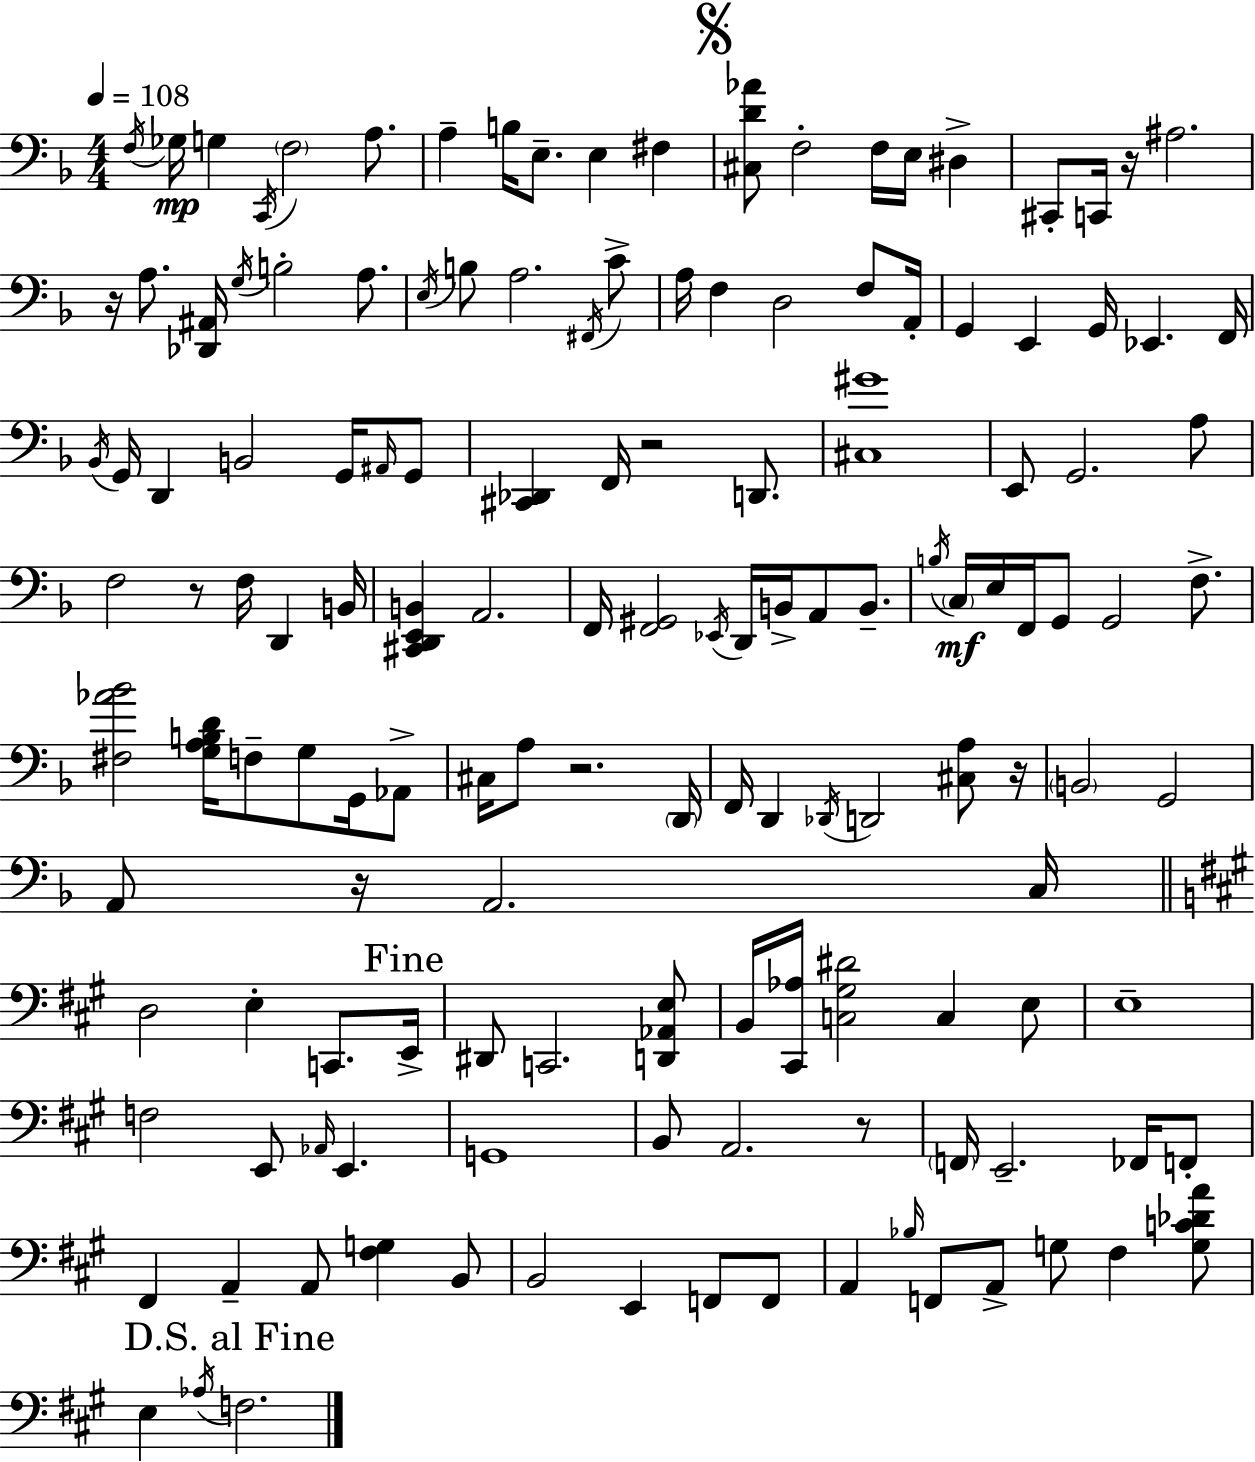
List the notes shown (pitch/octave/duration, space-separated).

{F3/s} Gb3/s G3/q {C2/s} F3/h A3/e. A3/q B3/s E3/e. E3/q F#3/q [C#3,D4,Ab4]/e F3/h F3/s E3/s D#3/q C#2/e C2/s R/s A#3/h. R/s A3/e. [Db2,A#2]/s {G3/s} B3/h A3/e. {E3/s} B3/e A3/h. {F#2/s} C4/e A3/s F3/q D3/h F3/e A2/s G2/q E2/q G2/s Eb2/q. F2/s {Bb2/s} G2/s D2/q B2/h G2/s {A#2/s} G2/e [C#2,Db2]/q F2/s R/h D2/e. [C#3,G#4]/w E2/e G2/h. A3/e F3/h R/e F3/s D2/q B2/s [C#2,D2,E2,B2]/q A2/h. F2/s [F2,G#2]/h {Eb2/s} D2/s B2/s A2/e B2/e. {B3/s} C3/s E3/s F2/s G2/e G2/h F3/e. [F#3,Ab4,Bb4]/h [G3,A3,B3,D4]/s F3/e G3/e G2/s Ab2/e C#3/s A3/e R/h. D2/s F2/s D2/q {Db2/s} D2/h [C#3,A3]/e R/s B2/h G2/h A2/e R/s A2/h. C3/s D3/h E3/q C2/e. E2/s D#2/e C2/h. [D2,Ab2,E3]/e B2/s [C#2,Ab3]/s [C3,G#3,D#4]/h C3/q E3/e E3/w F3/h E2/e {Ab2/s} E2/q. G2/w B2/e A2/h. R/e F2/s E2/h. Fb2/s F2/e F#2/q A2/q A2/e [F#3,G3]/q B2/e B2/h E2/q F2/e F2/e A2/q {Bb3/s} F2/e A2/e G3/e F#3/q [G3,C4,Db4,A4]/e E3/q {Ab3/s} F3/h.